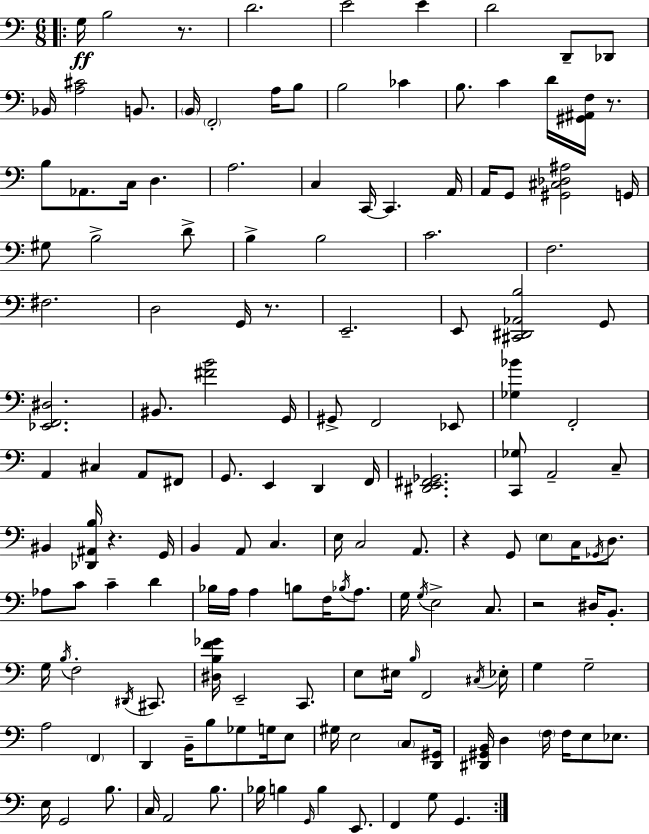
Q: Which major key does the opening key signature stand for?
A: C major